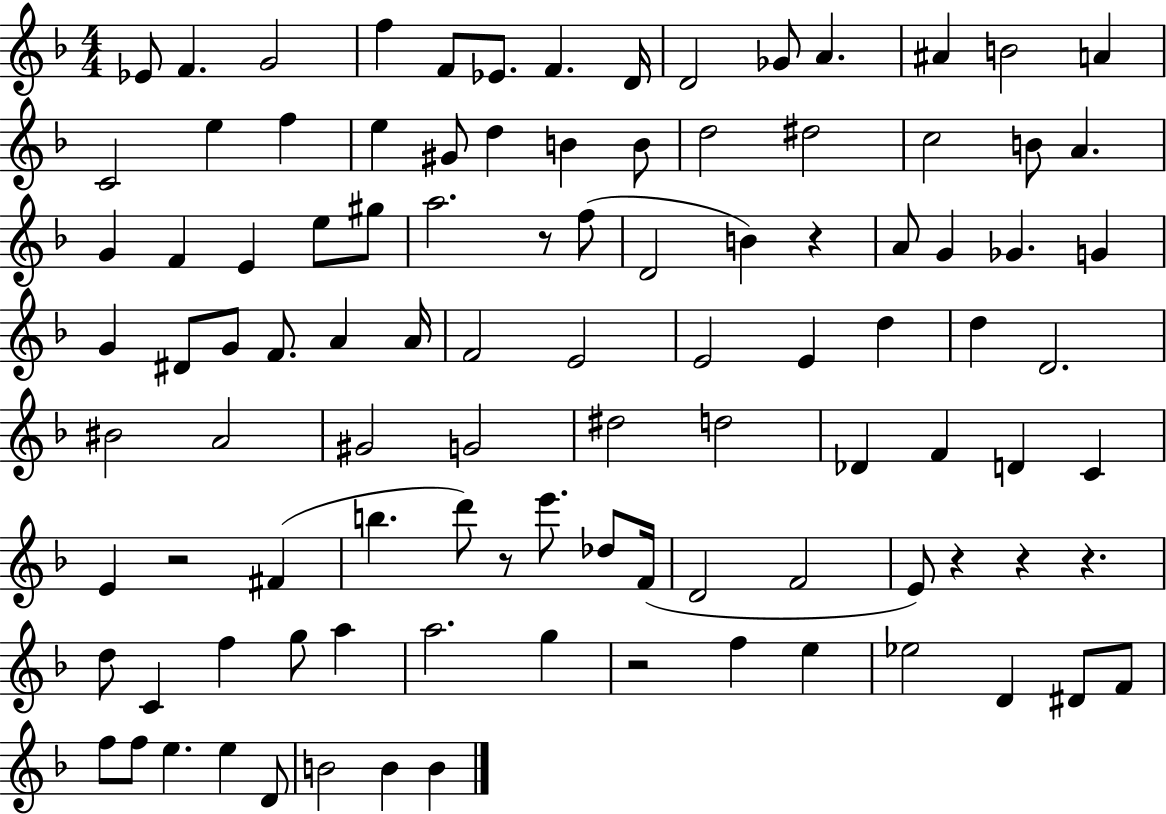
{
  \clef treble
  \numericTimeSignature
  \time 4/4
  \key f \major
  ees'8 f'4. g'2 | f''4 f'8 ees'8. f'4. d'16 | d'2 ges'8 a'4. | ais'4 b'2 a'4 | \break c'2 e''4 f''4 | e''4 gis'8 d''4 b'4 b'8 | d''2 dis''2 | c''2 b'8 a'4. | \break g'4 f'4 e'4 e''8 gis''8 | a''2. r8 f''8( | d'2 b'4) r4 | a'8 g'4 ges'4. g'4 | \break g'4 dis'8 g'8 f'8. a'4 a'16 | f'2 e'2 | e'2 e'4 d''4 | d''4 d'2. | \break bis'2 a'2 | gis'2 g'2 | dis''2 d''2 | des'4 f'4 d'4 c'4 | \break e'4 r2 fis'4( | b''4. d'''8) r8 e'''8. des''8 f'16( | d'2 f'2 | e'8) r4 r4 r4. | \break d''8 c'4 f''4 g''8 a''4 | a''2. g''4 | r2 f''4 e''4 | ees''2 d'4 dis'8 f'8 | \break f''8 f''8 e''4. e''4 d'8 | b'2 b'4 b'4 | \bar "|."
}